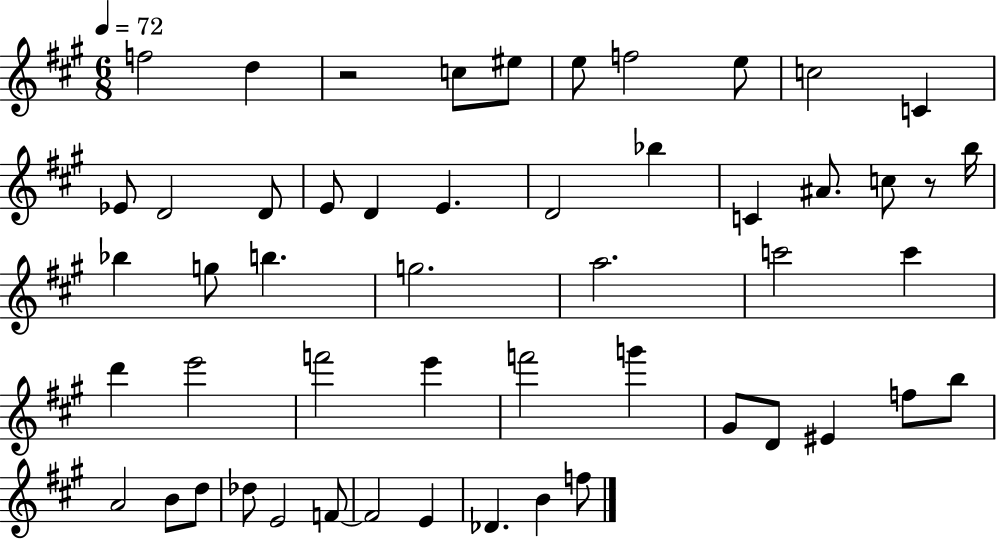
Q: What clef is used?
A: treble